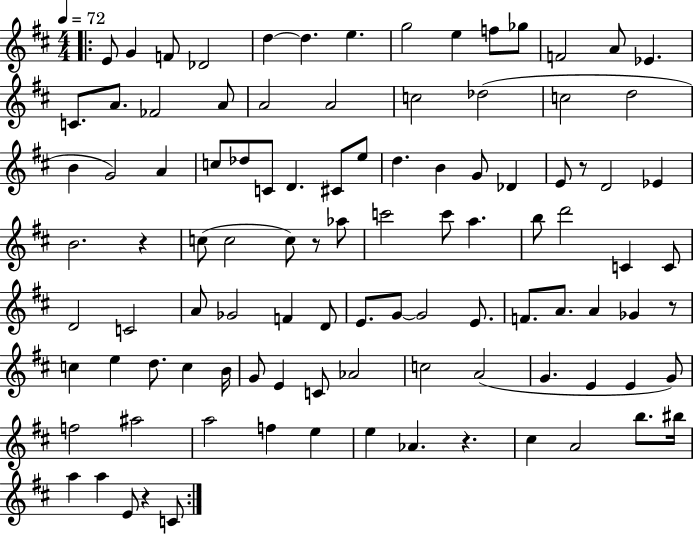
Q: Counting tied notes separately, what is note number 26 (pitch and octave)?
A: G4